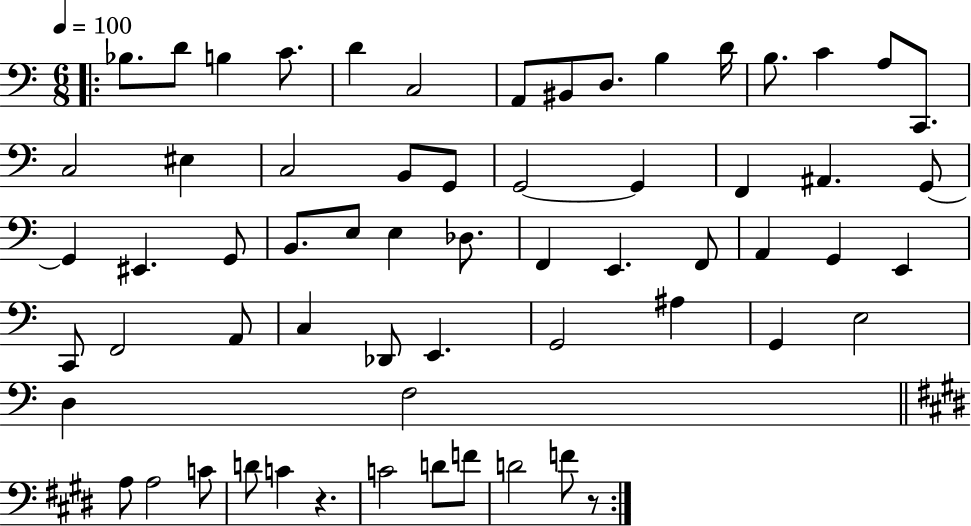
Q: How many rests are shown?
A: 2